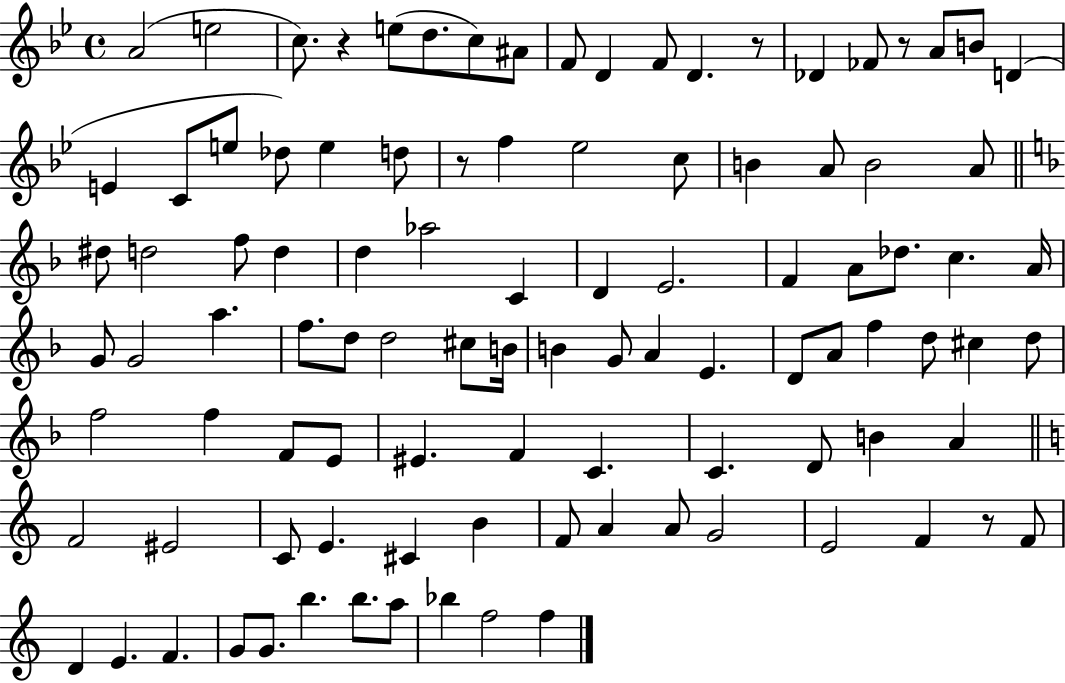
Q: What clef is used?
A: treble